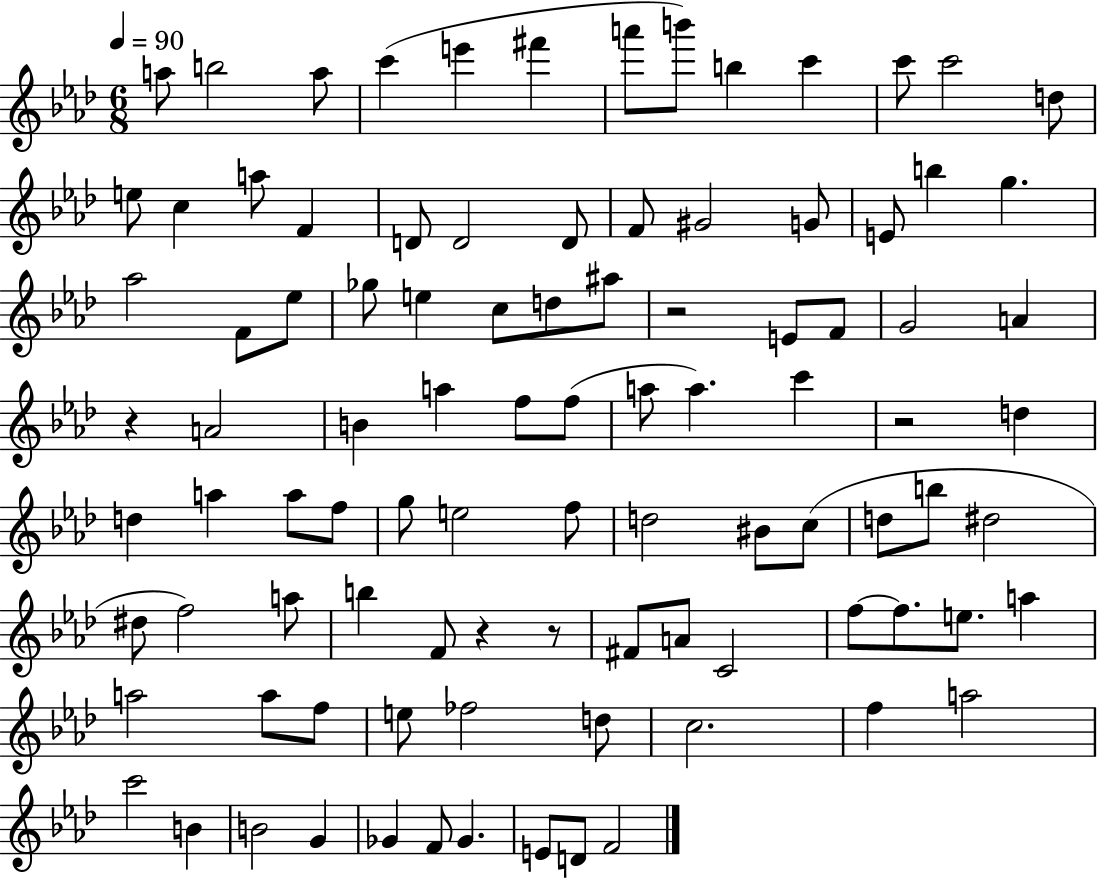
X:1
T:
M:6/8
L:1/8
Q:1/4=90
K:Ab
=a =b4 =a | (c'2 =e'2 ^f'2 | =a' =b') =b2 c'2 | c' c'4 =d |
=e c2 =a F2 | =D =D4 =D | F ^G4 =G | =E =b2 g3 |
a4 F e | _g =e2 c =d ^a | z4 =E F | G4 =A2 |
z2 =A4 | =B2 =a2 f (f | =a =a3) c'2 | z4 =d2 |
=d2 =a2 =a f | g =e4 f | =d4 ^B (c | =d =b ^d4 |
^d f4) =a | =b2 F z2 z | ^F =A C4 | f- f3/2 =e3/2 =a2 |
=a4 =a f | =e _f4 =d | c6 | f2 =a4 |
c'4 =B2 | =B4 G2 | _G2 F _G3 | =E =D F4 |]